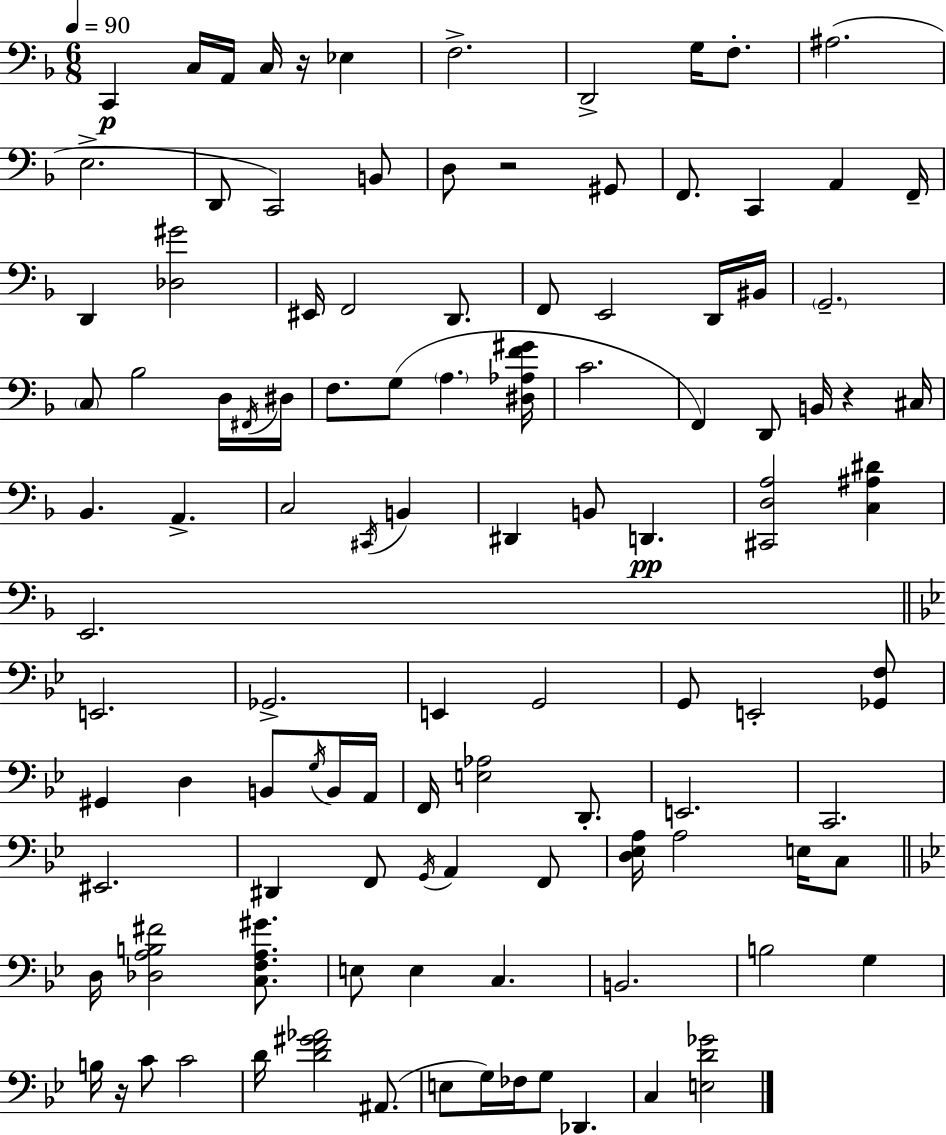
C2/q C3/s A2/s C3/s R/s Eb3/q F3/h. D2/h G3/s F3/e. A#3/h. E3/h. D2/e C2/h B2/e D3/e R/h G#2/e F2/e. C2/q A2/q F2/s D2/q [Db3,G#4]/h E#2/s F2/h D2/e. F2/e E2/h D2/s B#2/s G2/h. C3/e Bb3/h D3/s {F#2/s} D#3/s F3/e. G3/e A3/q. [D#3,Ab3,F4,G#4]/s C4/h. F2/q D2/e B2/s R/q C#3/s Bb2/q. A2/q. C3/h {C#2/s} B2/q D#2/q B2/e D2/q. [C#2,D3,A3]/h [C3,A#3,D#4]/q E2/h. E2/h. Gb2/h. E2/q G2/h G2/e E2/h [Gb2,F3]/e G#2/q D3/q B2/e {G3/s} B2/s A2/s F2/s [E3,Ab3]/h D2/e. E2/h. C2/h. E#2/h. D#2/q F2/e {G2/s} A2/q F2/e [D3,Eb3,A3]/s A3/h E3/s C3/e D3/s [Db3,A3,B3,F#4]/h [C3,F3,A3,G#4]/e. E3/e E3/q C3/q. B2/h. B3/h G3/q B3/s R/s C4/e C4/h D4/s [D4,F4,G#4,Ab4]/h A#2/e. E3/e G3/s Fb3/s G3/e Db2/q. C3/q [E3,D4,Gb4]/h